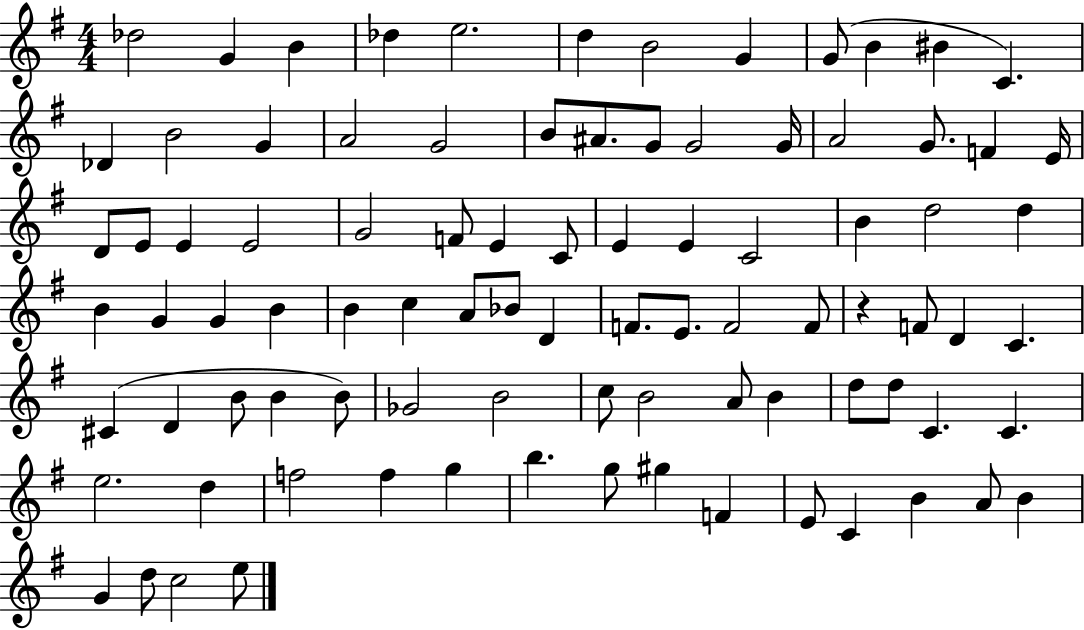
{
  \clef treble
  \numericTimeSignature
  \time 4/4
  \key g \major
  des''2 g'4 b'4 | des''4 e''2. | d''4 b'2 g'4 | g'8( b'4 bis'4 c'4.) | \break des'4 b'2 g'4 | a'2 g'2 | b'8 ais'8. g'8 g'2 g'16 | a'2 g'8. f'4 e'16 | \break d'8 e'8 e'4 e'2 | g'2 f'8 e'4 c'8 | e'4 e'4 c'2 | b'4 d''2 d''4 | \break b'4 g'4 g'4 b'4 | b'4 c''4 a'8 bes'8 d'4 | f'8. e'8. f'2 f'8 | r4 f'8 d'4 c'4. | \break cis'4( d'4 b'8 b'4 b'8) | ges'2 b'2 | c''8 b'2 a'8 b'4 | d''8 d''8 c'4. c'4. | \break e''2. d''4 | f''2 f''4 g''4 | b''4. g''8 gis''4 f'4 | e'8 c'4 b'4 a'8 b'4 | \break g'4 d''8 c''2 e''8 | \bar "|."
}